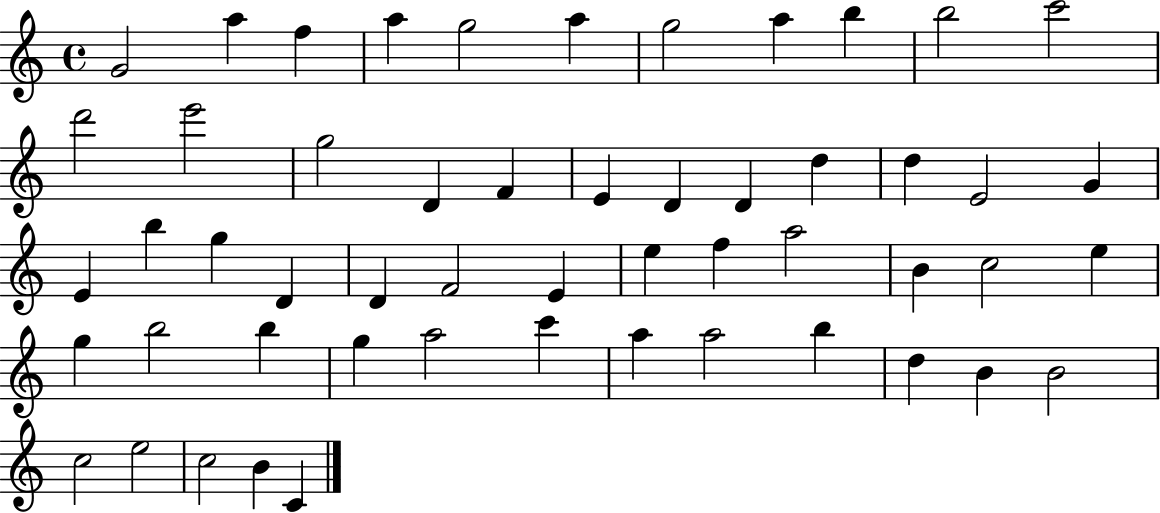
G4/h A5/q F5/q A5/q G5/h A5/q G5/h A5/q B5/q B5/h C6/h D6/h E6/h G5/h D4/q F4/q E4/q D4/q D4/q D5/q D5/q E4/h G4/q E4/q B5/q G5/q D4/q D4/q F4/h E4/q E5/q F5/q A5/h B4/q C5/h E5/q G5/q B5/h B5/q G5/q A5/h C6/q A5/q A5/h B5/q D5/q B4/q B4/h C5/h E5/h C5/h B4/q C4/q